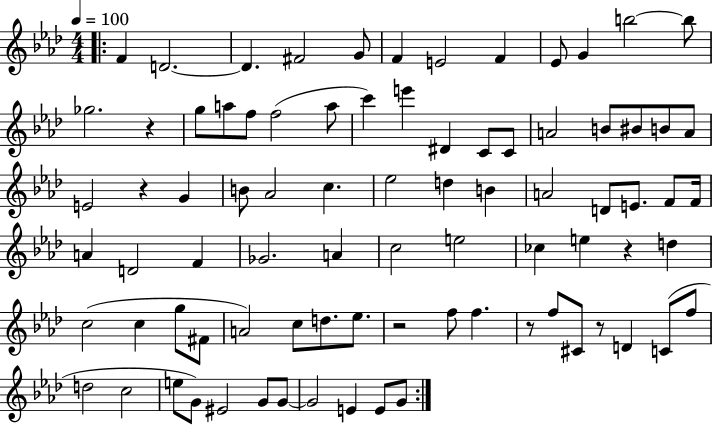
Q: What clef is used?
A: treble